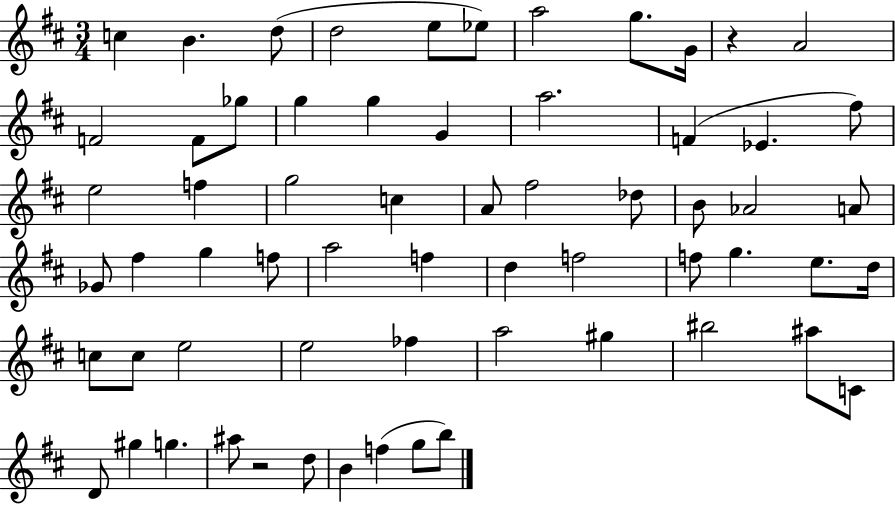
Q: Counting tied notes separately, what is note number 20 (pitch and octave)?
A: F#5